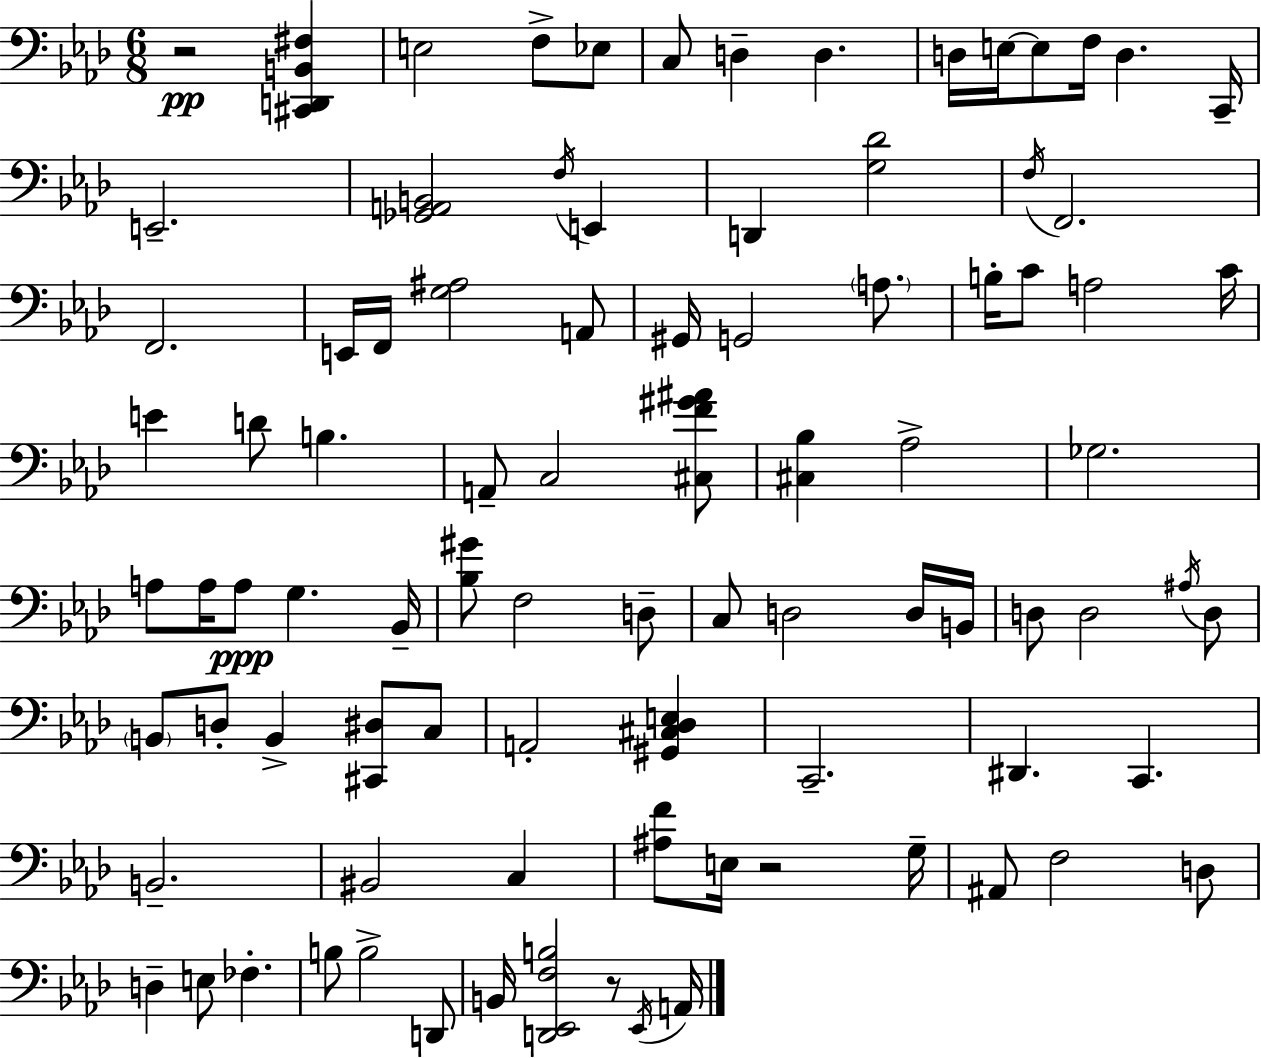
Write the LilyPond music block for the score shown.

{
  \clef bass
  \numericTimeSignature
  \time 6/8
  \key f \minor
  r2\pp <cis, d, b, fis>4 | e2 f8-> ees8 | c8 d4-- d4. | d16 e16~ e8 f16 d4. c,16-- | \break e,2.-- | <ges, a, b,>2 \acciaccatura { f16 } e,4 | d,4 <g des'>2 | \acciaccatura { f16 } f,2. | \break f,2. | e,16 f,16 <g ais>2 a,8 | gis,16 g,2 \parenthesize a8. | b16-. c'8 a2 c'16 | \break e'4 d'8 b4. | a,8-- c2 <cis f' gis' ais'>8 | <cis bes>4 aes2-> | ges2. | \break a8 a16 a8\ppp g4. bes,16-- | <bes gis'>8 f2 d8-- | c8 d2 d16 b,16 | d8 d2 \acciaccatura { ais16 } d8 | \break \parenthesize b,8 d8-. b,4-> <cis, dis>8 c8 | a,2-. <gis, cis des e>4 | c,2.-- | dis,4. c,4. | \break b,2.-- | bis,2 c4 | <ais f'>8 e16 r2 g16-- | ais,8 f2 d8 | \break d4-- e8 fes4.-. | b8 b2-> d,8 | b,16 <d, ees, f b>2 r8 \acciaccatura { ees,16 } a,16 | \bar "|."
}